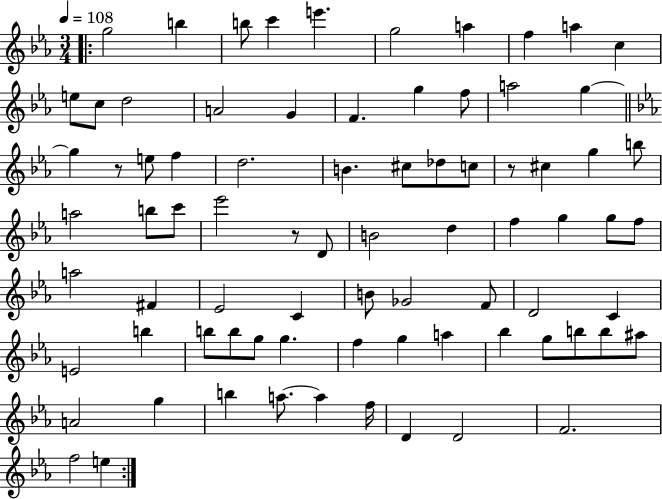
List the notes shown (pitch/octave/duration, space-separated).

G5/h B5/q B5/e C6/q E6/q. G5/h A5/q F5/q A5/q C5/q E5/e C5/e D5/h A4/h G4/q F4/q. G5/q F5/e A5/h G5/q G5/q R/e E5/e F5/q D5/h. B4/q. C#5/e Db5/e C5/e R/e C#5/q G5/q B5/e A5/h B5/e C6/e Eb6/h R/e D4/e B4/h D5/q F5/q G5/q G5/e F5/e A5/h F#4/q Eb4/h C4/q B4/e Gb4/h F4/e D4/h C4/q E4/h B5/q B5/e B5/e G5/e G5/q. F5/q G5/q A5/q Bb5/q G5/e B5/e B5/e A#5/e A4/h G5/q B5/q A5/e. A5/q F5/s D4/q D4/h F4/h. F5/h E5/q